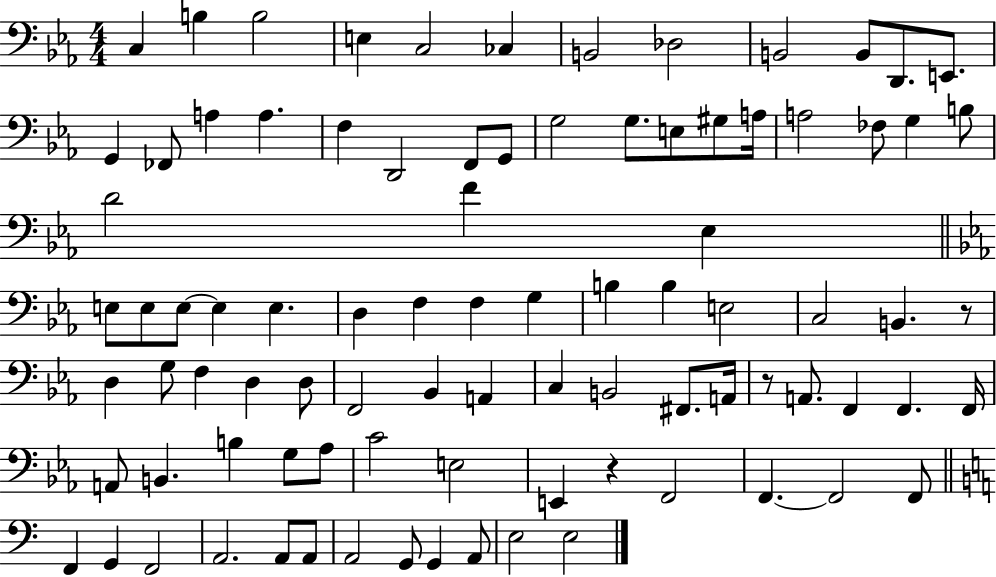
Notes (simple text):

C3/q B3/q B3/h E3/q C3/h Cb3/q B2/h Db3/h B2/h B2/e D2/e. E2/e. G2/q Fb2/e A3/q A3/q. F3/q D2/h F2/e G2/e G3/h G3/e. E3/e G#3/e A3/s A3/h Fb3/e G3/q B3/e D4/h F4/q Eb3/q E3/e E3/e E3/e E3/q E3/q. D3/q F3/q F3/q G3/q B3/q B3/q E3/h C3/h B2/q. R/e D3/q G3/e F3/q D3/q D3/e F2/h Bb2/q A2/q C3/q B2/h F#2/e. A2/s R/e A2/e. F2/q F2/q. F2/s A2/e B2/q. B3/q G3/e Ab3/e C4/h E3/h E2/q R/q F2/h F2/q. F2/h F2/e F2/q G2/q F2/h A2/h. A2/e A2/e A2/h G2/e G2/q A2/e E3/h E3/h